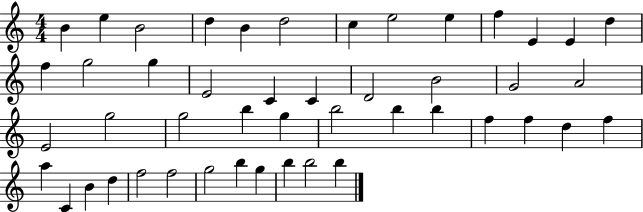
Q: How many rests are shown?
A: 0